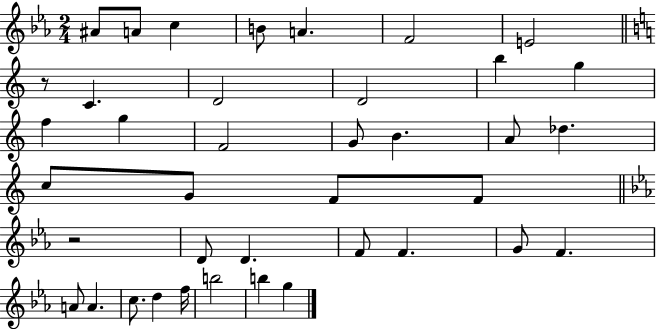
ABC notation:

X:1
T:
M:2/4
L:1/8
K:Eb
^A =A c2 | =B =A3 | F4 | =E4 ||
K:C
z C3 | D4 | D4 | b2 g2 |
f2 g2 | F4 | G B3 | A _d3 |
c G F F ||
K:Cm
z4 | D D3 | F F3 | G F3 |
=A =A3 | c3/2 d2 f/2 | =b4 | =b2 g2 |]